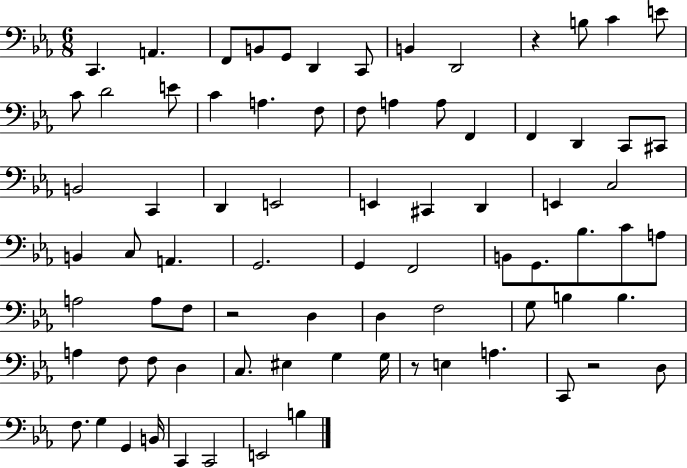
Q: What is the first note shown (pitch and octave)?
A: C2